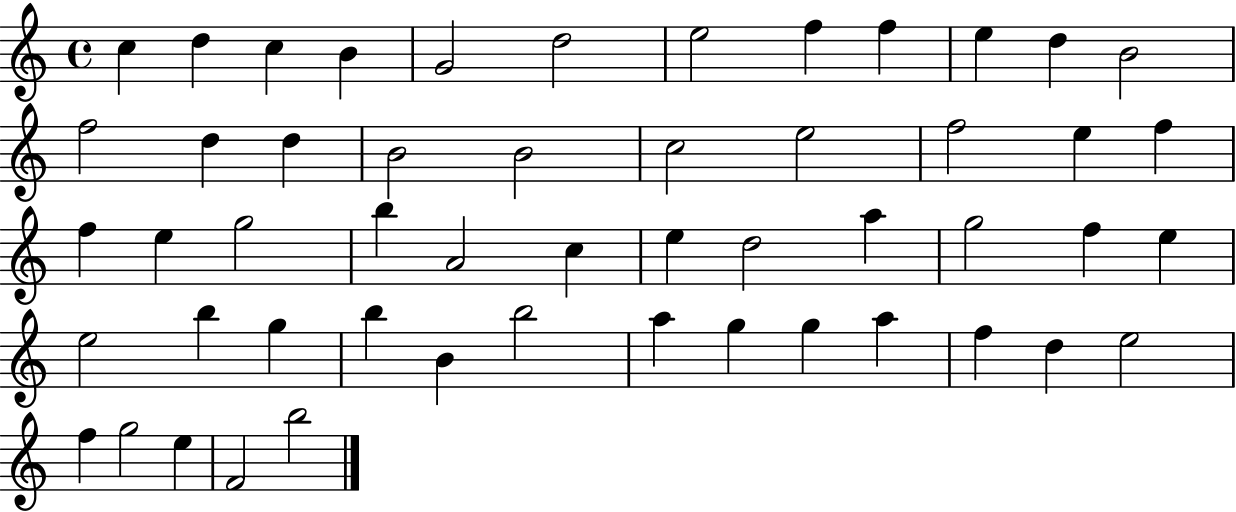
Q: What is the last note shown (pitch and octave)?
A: B5